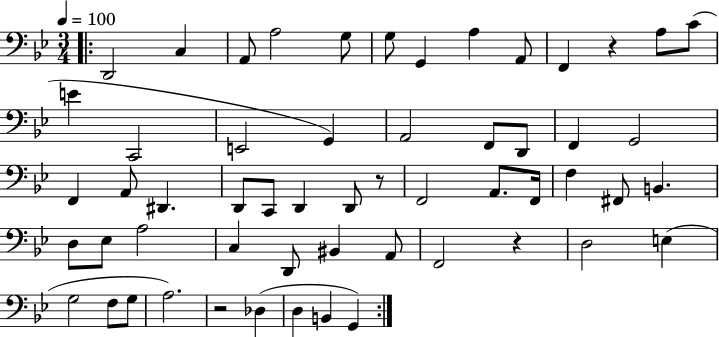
{
  \clef bass
  \numericTimeSignature
  \time 3/4
  \key bes \major
  \tempo 4 = 100
  \repeat volta 2 { \bar ".|:" d,2 c4 | a,8 a2 g8 | g8 g,4 a4 a,8 | f,4 r4 a8 c'8( | \break e'4 c,2 | e,2 g,4) | a,2 f,8 d,8 | f,4 g,2 | \break f,4 a,8 dis,4. | d,8 c,8 d,4 d,8 r8 | f,2 a,8. f,16 | f4 fis,8 b,4. | \break d8 ees8 a2 | c4 d,8 bis,4 a,8 | f,2 r4 | d2 e4( | \break g2 f8 g8 | a2.) | r2 des4( | d4 b,4 g,4) | \break }
}